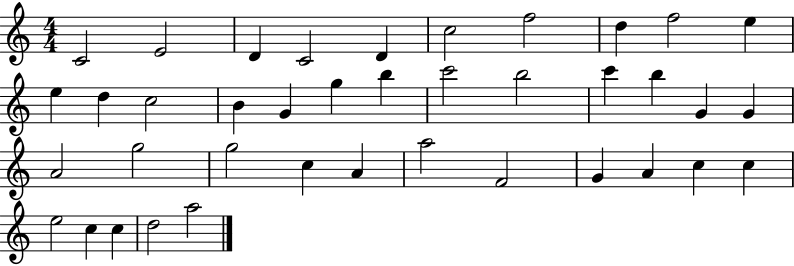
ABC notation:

X:1
T:
M:4/4
L:1/8
K:C
C4 E4 | D2 C4 D2 | c4 f4 | d2 f4 e2 |
e2 d2 c4 | B2 G2 g2 b2 | c'4 b4 | c'2 b2 G2 G2 |
A4 g4 | g4 c2 A2 | a4 F4 | G2 A2 c2 c2 |
e4 c2 c2 | d4 a4 |]